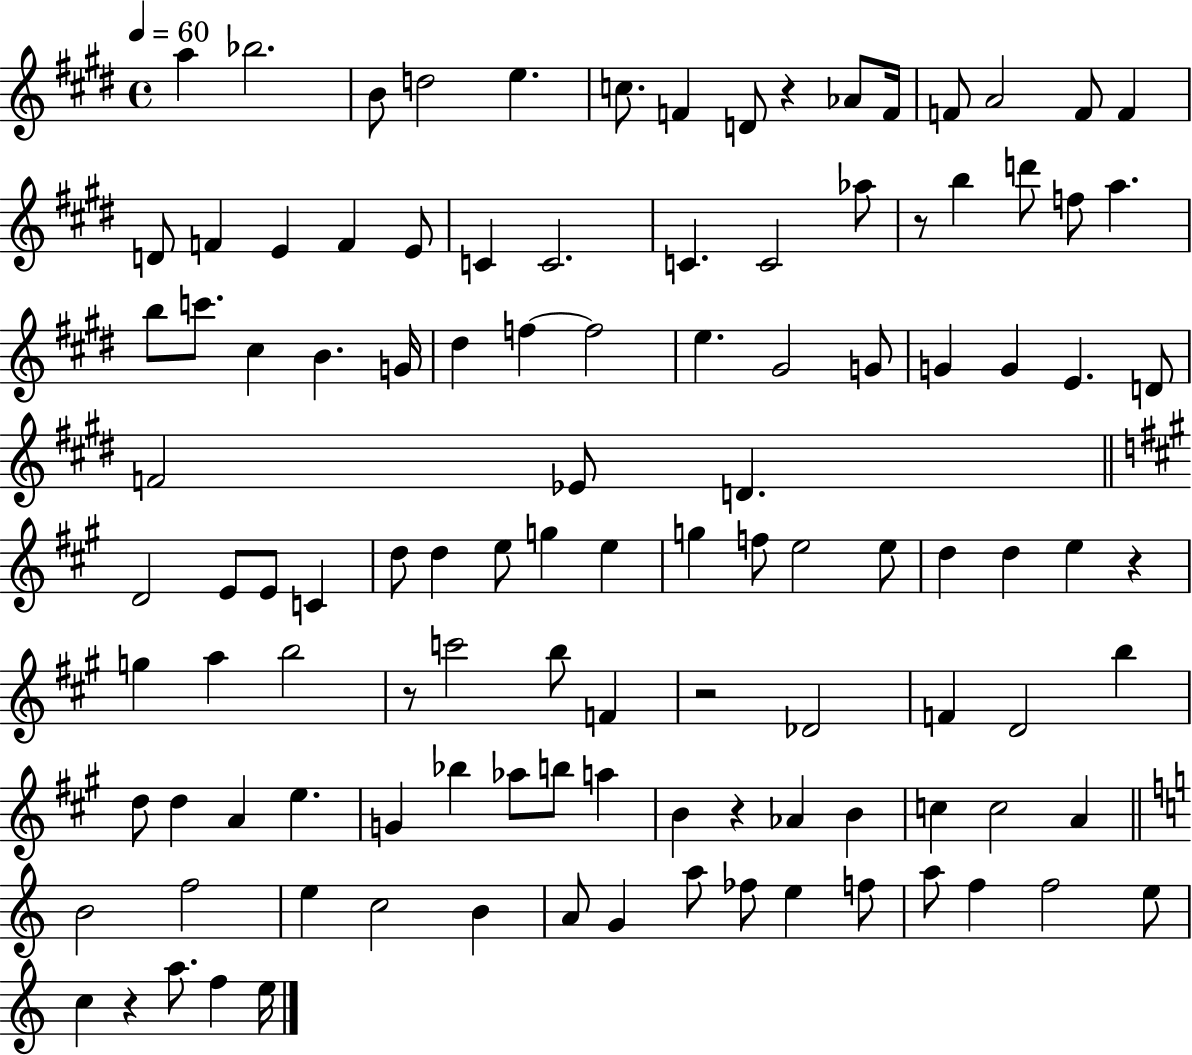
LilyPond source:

{
  \clef treble
  \time 4/4
  \defaultTimeSignature
  \key e \major
  \tempo 4 = 60
  a''4 bes''2. | b'8 d''2 e''4. | c''8. f'4 d'8 r4 aes'8 f'16 | f'8 a'2 f'8 f'4 | \break d'8 f'4 e'4 f'4 e'8 | c'4 c'2. | c'4. c'2 aes''8 | r8 b''4 d'''8 f''8 a''4. | \break b''8 c'''8. cis''4 b'4. g'16 | dis''4 f''4~ f''2 | e''4. gis'2 g'8 | g'4 g'4 e'4. d'8 | \break f'2 ees'8 d'4. | \bar "||" \break \key a \major d'2 e'8 e'8 c'4 | d''8 d''4 e''8 g''4 e''4 | g''4 f''8 e''2 e''8 | d''4 d''4 e''4 r4 | \break g''4 a''4 b''2 | r8 c'''2 b''8 f'4 | r2 des'2 | f'4 d'2 b''4 | \break d''8 d''4 a'4 e''4. | g'4 bes''4 aes''8 b''8 a''4 | b'4 r4 aes'4 b'4 | c''4 c''2 a'4 | \break \bar "||" \break \key c \major b'2 f''2 | e''4 c''2 b'4 | a'8 g'4 a''8 fes''8 e''4 f''8 | a''8 f''4 f''2 e''8 | \break c''4 r4 a''8. f''4 e''16 | \bar "|."
}